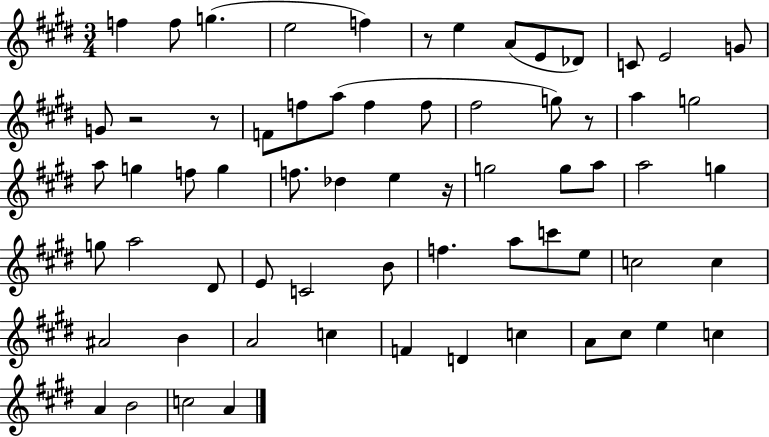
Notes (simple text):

F5/q F5/e G5/q. E5/h F5/q R/e E5/q A4/e E4/e Db4/e C4/e E4/h G4/e G4/e R/h R/e F4/e F5/e A5/e F5/q F5/e F#5/h G5/e R/e A5/q G5/h A5/e G5/q F5/e G5/q F5/e. Db5/q E5/q R/s G5/h G5/e A5/e A5/h G5/q G5/e A5/h D#4/e E4/e C4/h B4/e F5/q. A5/e C6/e E5/e C5/h C5/q A#4/h B4/q A4/h C5/q F4/q D4/q C5/q A4/e C#5/e E5/q C5/q A4/q B4/h C5/h A4/q